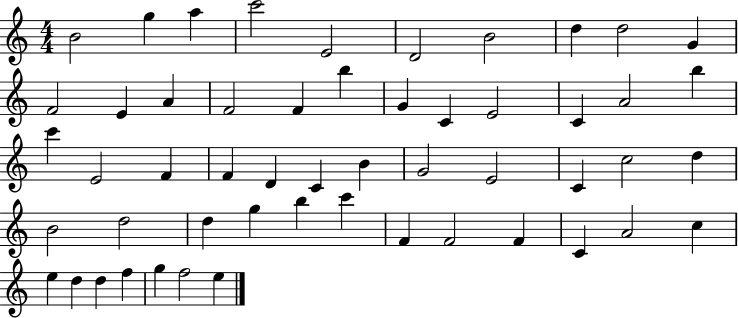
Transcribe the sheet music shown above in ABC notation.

X:1
T:
M:4/4
L:1/8
K:C
B4 g2 a2 | c'4 E4 | D4 B4 | d2 d4 G2 |
F4 E2 A2 | F4 F2 b2 | G2 C2 E4 | C2 A4 b2 |
c'2 E4 F2 | F2 D2 C2 B2 | G4 E4 | C2 c4 d2 |
B4 d4 | d2 g2 b2 c'2 | F2 F4 F2 | C2 A4 c2 |
e2 d2 d2 f2 | g2 f4 e2 |]